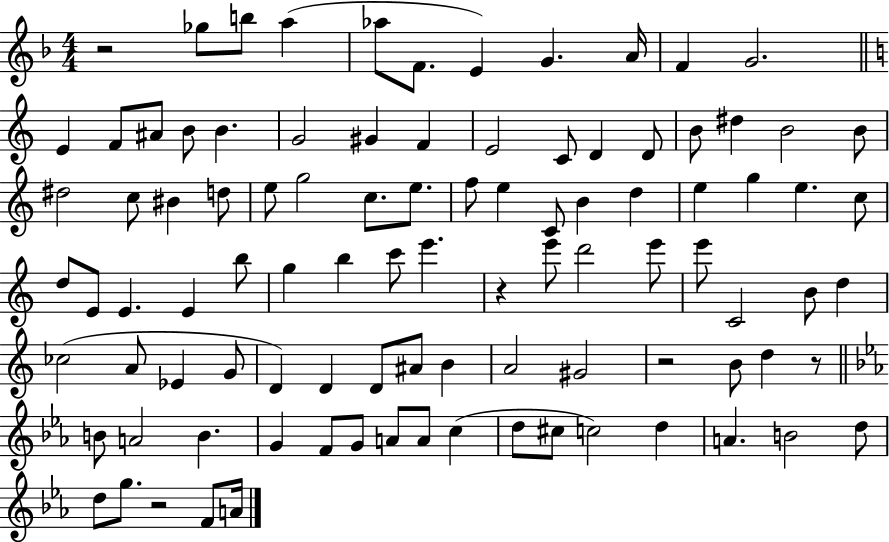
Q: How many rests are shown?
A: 5